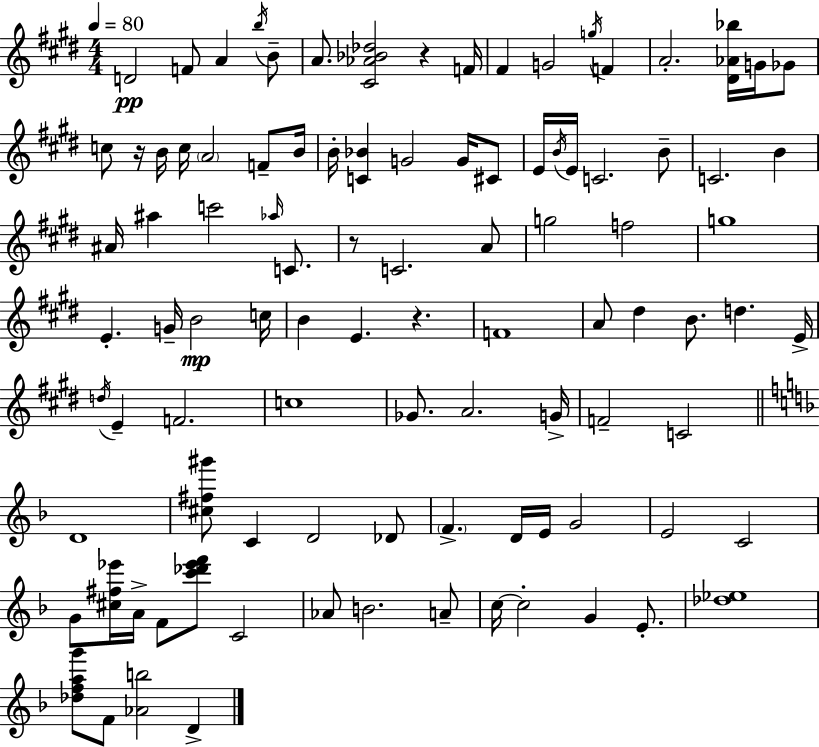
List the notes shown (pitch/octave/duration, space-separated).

D4/h F4/e A4/q {B5/s} B4/e A4/e. [C#4,Ab4,Bb4,Db5]/h R/q F4/s F#4/q G4/h {G5/s} F4/q A4/h. [D#4,Ab4,Bb5]/s G4/s Gb4/e C5/e R/s B4/s C5/s A4/h F4/e B4/s B4/s [C4,Bb4]/q G4/h G4/s C#4/e E4/s {B4/s} E4/s C4/h. B4/e C4/h. B4/q A#4/s A#5/q C6/h {Ab5/s} C4/e. R/e C4/h. A4/e G5/h F5/h G5/w E4/q. G4/s B4/h C5/s B4/q E4/q. R/q. F4/w A4/e D#5/q B4/e. D5/q. E4/s {D5/s} E4/q F4/h. C5/w Gb4/e. A4/h. G4/s F4/h C4/h D4/w [C#5,F#5,G#6]/e C4/q D4/h Db4/e F4/q. D4/s E4/s G4/h E4/h C4/h G4/e [C#5,F#5,Eb6]/s A4/s F4/e [C6,Db6,Eb6,F6]/e C4/h Ab4/e B4/h. A4/e C5/s C5/h G4/q E4/e. [Db5,Eb5]/w [Db5,F5,A5,G6]/e F4/e [Ab4,B5]/h D4/q